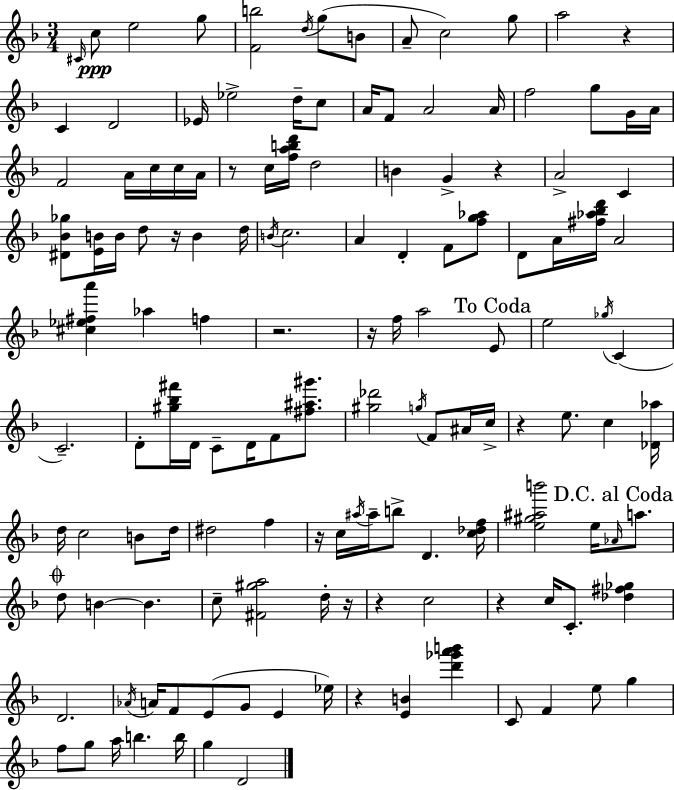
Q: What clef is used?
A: treble